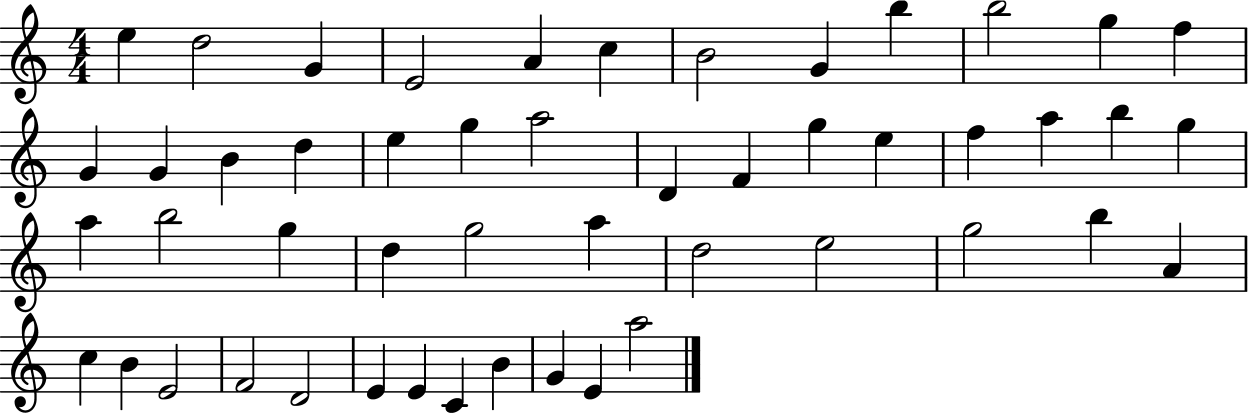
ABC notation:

X:1
T:
M:4/4
L:1/8
K:C
e2 d4 G2 | E4 A2 c2 | B4 G2 b2 | b4 g2 f2 |
G2 G2 B2 d2 | e2 g2 a4 | D2 F2 g2 e2 | f2 a2 b2 g2 |
a2 b4 g2 | d2 g4 a2 | d4 e4 | g4 b2 A2 |
c2 B2 E4 | F4 D4 | E2 E2 C2 B2 | G2 E2 a4 |]